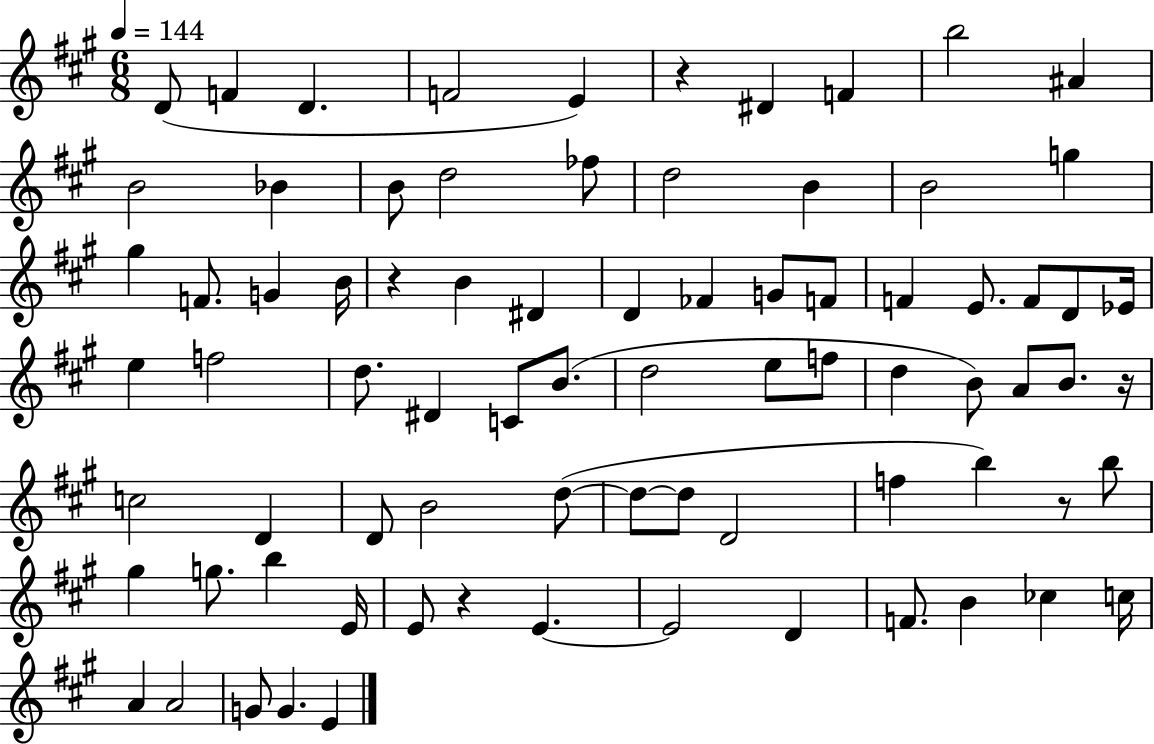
X:1
T:
M:6/8
L:1/8
Q:1/4=144
K:A
(D =F2 D3 | =F4 E2) | z2 ^D2 =F2 | b4 ^A2 |
B4 _B2 | B d4 _f | d4 B2 | B4 =g2 |
g2 =F3/2 =G2 B/2 | z2 B2 ^D2 | D2 _F2 =G =F | =F2 E3/2 =F D _E/2 |
e2 =f4 | d3/2 ^D2 =C (B3/2 | d4 e =f | d2 B) A B3/2 z/2 |
=c4 D2 | D B4 (d- | d- d D4 | =f2 b2) z b |
g2 =g3/2 b2 E/2 | E z2 E3- | E4 D2 | =F3/2 B2 _c2 =c/2 |
A2 A4 | =G =G3 E2 |]